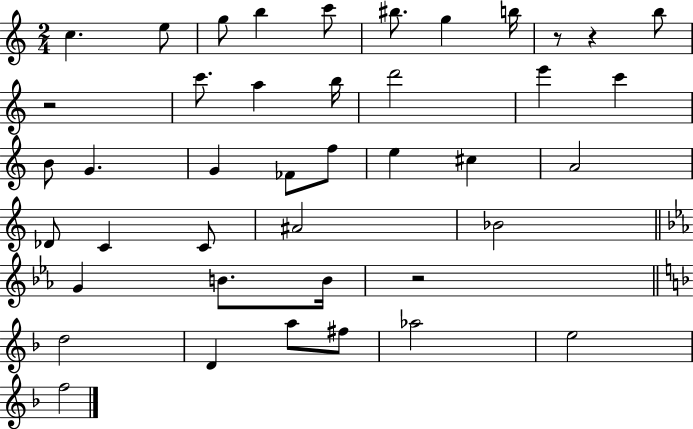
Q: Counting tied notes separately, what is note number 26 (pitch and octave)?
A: C4